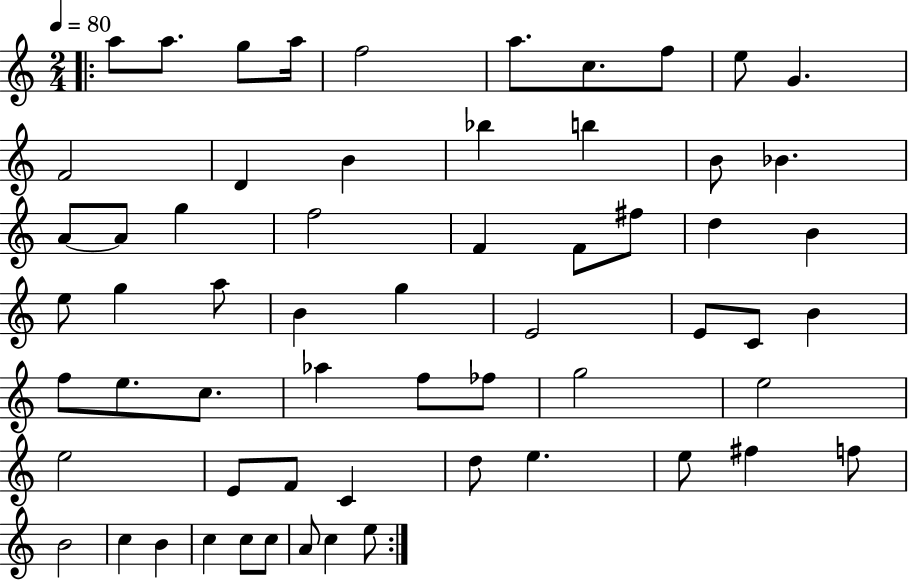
X:1
T:
M:2/4
L:1/8
Q:1/4=80
K:C
|: a a3/2 g a/2 | f4 | a3/2 c3/2 f | e G3 |
F4 | D2 B2 | _b2 =b2 | B _B3 |
A- A g2 | f4 | F2 F ^f | d2 B2 |
e g2 a | B2 g2 | E4 | E C B2 |
f e3/2 c3/2 | _a2 f _f | g4 | e4 |
e4 | E F C2 | d e3 | e ^f2 =f |
B4 | c2 B2 | c2 c c | A c2 e :|